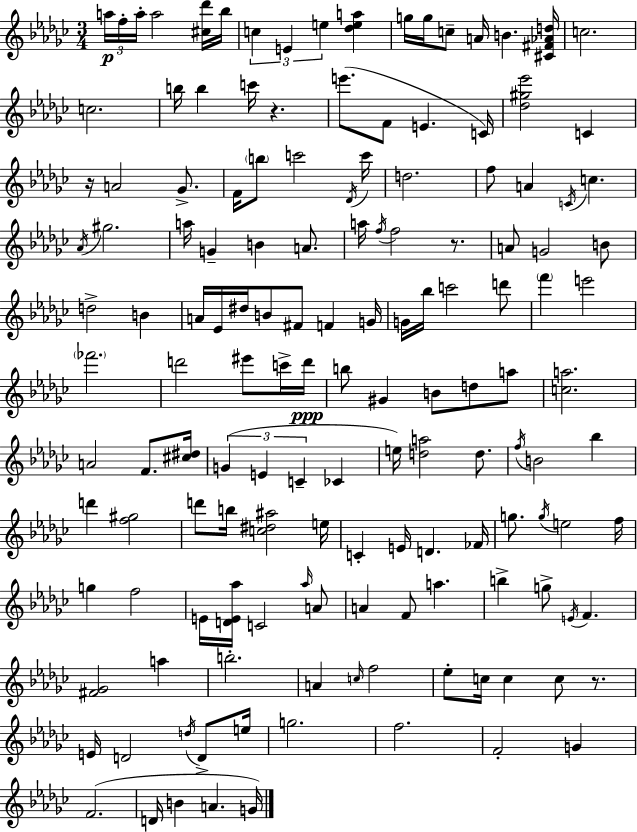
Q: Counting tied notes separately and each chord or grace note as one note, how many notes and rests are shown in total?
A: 146